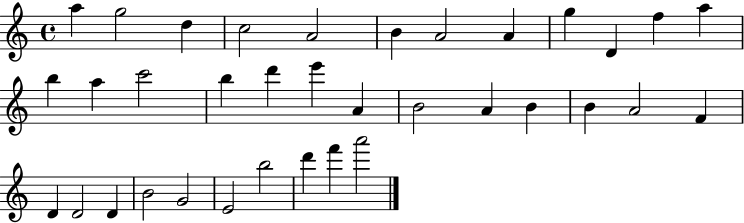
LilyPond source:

{
  \clef treble
  \time 4/4
  \defaultTimeSignature
  \key c \major
  a''4 g''2 d''4 | c''2 a'2 | b'4 a'2 a'4 | g''4 d'4 f''4 a''4 | \break b''4 a''4 c'''2 | b''4 d'''4 e'''4 a'4 | b'2 a'4 b'4 | b'4 a'2 f'4 | \break d'4 d'2 d'4 | b'2 g'2 | e'2 b''2 | d'''4 f'''4 a'''2 | \break \bar "|."
}